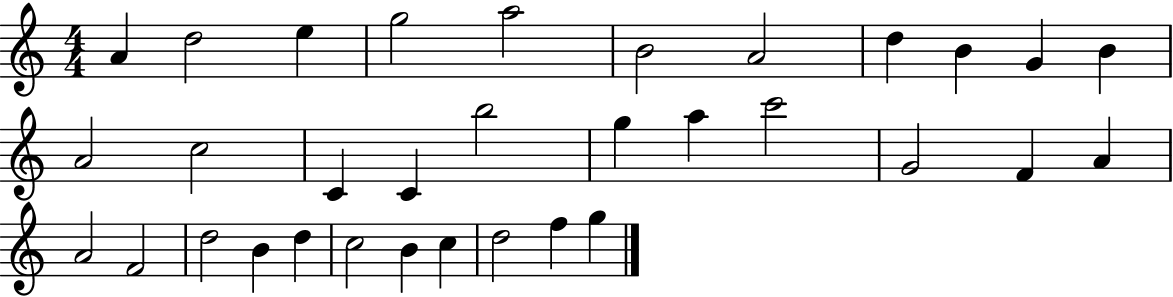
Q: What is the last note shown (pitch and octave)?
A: G5